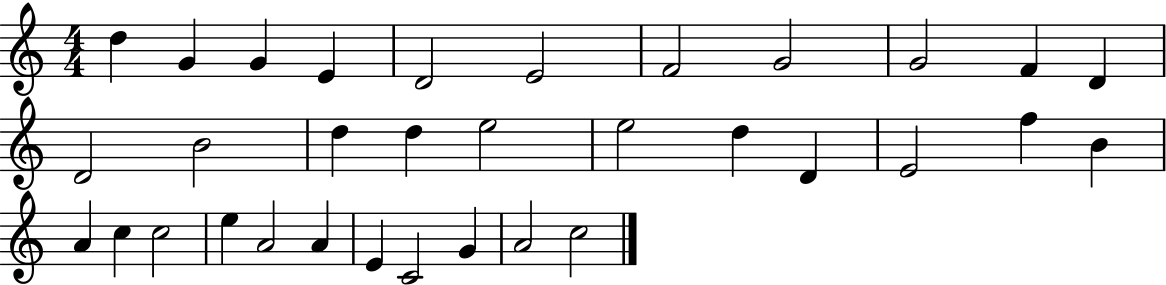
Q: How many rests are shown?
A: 0